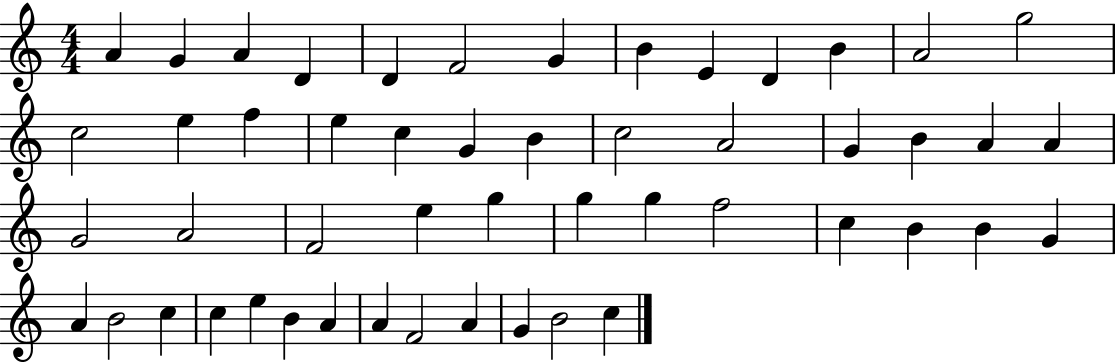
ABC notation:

X:1
T:
M:4/4
L:1/8
K:C
A2 G2 A2 D2 | D2 F4 G2 | B2 E2 D2 B2 | A4 g4 |
c4 e2 f2 | e2 c2 G2 B2 | c4 A4 | G2 B2 A2 A2 |
G4 A4 | F4 e2 g2 | g2 g2 f4 | c2 B2 B2 G2 |
A2 B4 c2 | c2 e2 B2 A2 | A2 F4 A2 | G2 B4 c2 |]